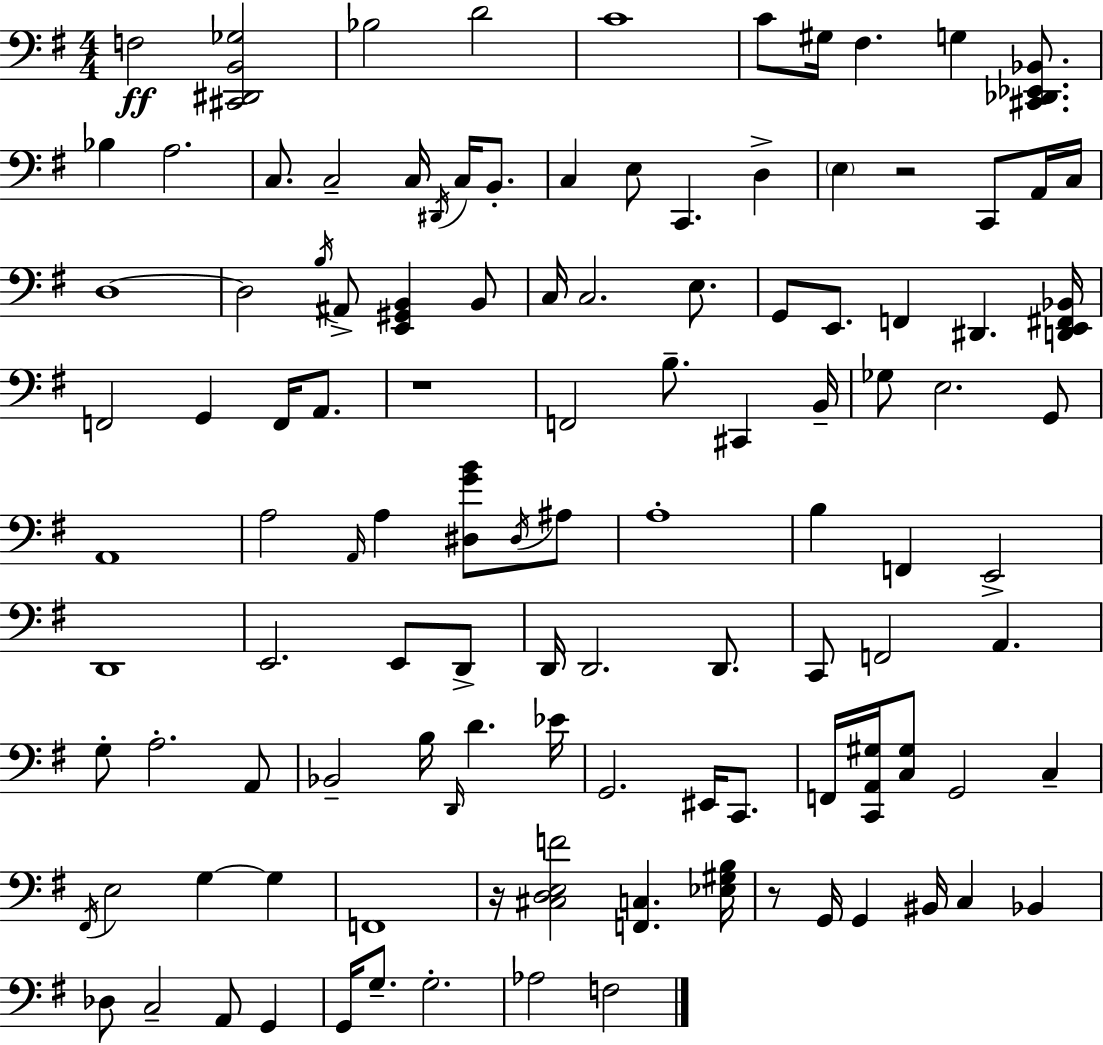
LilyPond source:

{
  \clef bass
  \numericTimeSignature
  \time 4/4
  \key e \minor
  f2\ff <cis, dis, b, ges>2 | bes2 d'2 | c'1 | c'8 gis16 fis4. g4 <cis, des, ees, bes,>8. | \break bes4 a2. | c8. c2-- c16 \acciaccatura { dis,16 } c16 b,8.-. | c4 e8 c,4. d4-> | \parenthesize e4 r2 c,8 a,16 c16 | \break d1~ | d2 \acciaccatura { b16 } ais,8-> <e, gis, b,>4 b,8 | c16 c2. e8. | g,8 e,8. f,4 dis,4. <d, e, fis, bes,>16 | \break f,2 g,4 f,16 a,8. | r1 | f,2 b8.-- cis,4 b,16-- | ges8 e2. g,8 | \break a,1 | a2 \grace { a,16 } a4 <dis g' b'>8 \acciaccatura { dis16 } ais8 | a1-. | b4 f,4 e,2-> | \break d,1 | e,2. e,8 d,8-> | d,16 d,2. d,8. | c,8 f,2 a,4. | \break g8-. a2.-. a,8 | bes,2-- b16 \grace { d,16 } d'4. ees'16 | g,2. eis,16 c,8. | f,16 <c, a, gis>16 <c gis>8 g,2 c4-- | \break \acciaccatura { fis,16 } e2 g4~ g4 | f,1 | r16 <cis d e f'>2 <f, c>4. <ees gis b>16 | r8 g,16 g,4 bis,16 c4 bes,4 | \break des8 c2-- a,8 g,4 | g,16 g8.-- g2.-. | aes2 f2 | \bar "|."
}